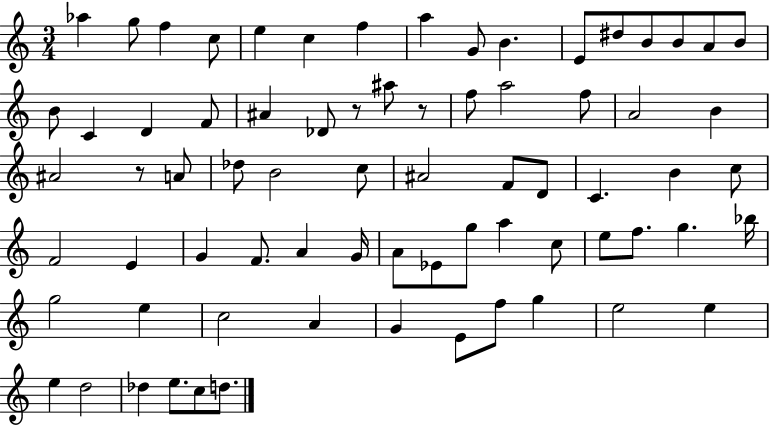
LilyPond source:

{
  \clef treble
  \numericTimeSignature
  \time 3/4
  \key c \major
  aes''4 g''8 f''4 c''8 | e''4 c''4 f''4 | a''4 g'8 b'4. | e'8 dis''8 b'8 b'8 a'8 b'8 | \break b'8 c'4 d'4 f'8 | ais'4 des'8 r8 ais''8 r8 | f''8 a''2 f''8 | a'2 b'4 | \break ais'2 r8 a'8 | des''8 b'2 c''8 | ais'2 f'8 d'8 | c'4. b'4 c''8 | \break f'2 e'4 | g'4 f'8. a'4 g'16 | a'8 ees'8 g''8 a''4 c''8 | e''8 f''8. g''4. bes''16 | \break g''2 e''4 | c''2 a'4 | g'4 e'8 f''8 g''4 | e''2 e''4 | \break e''4 d''2 | des''4 e''8. c''8 d''8. | \bar "|."
}